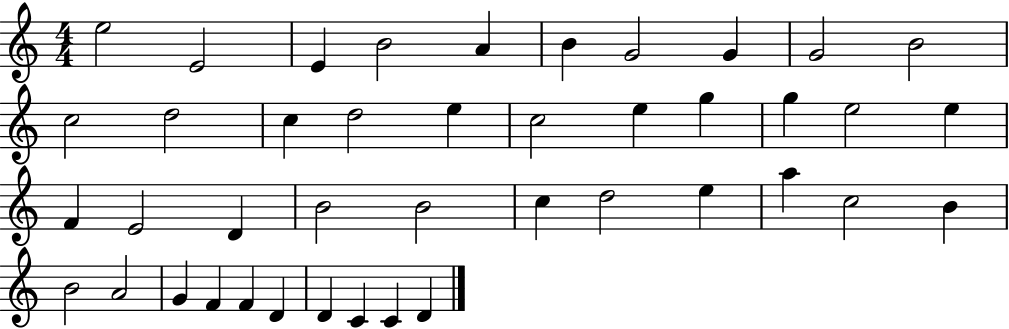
X:1
T:
M:4/4
L:1/8
K:C
e4 E4 | E2 B4 A2 | B2 G4 G2 | G4 B4 |
c4 d4 | c2 d4 e2 | c4 e2 g2 | g2 e4 e2 |
F2 E4 D2 | B4 B4 | c2 d4 e2 | a2 c4 B2 |
B4 A4 | G2 F2 F2 D2 | D2 C2 C2 D2 |]